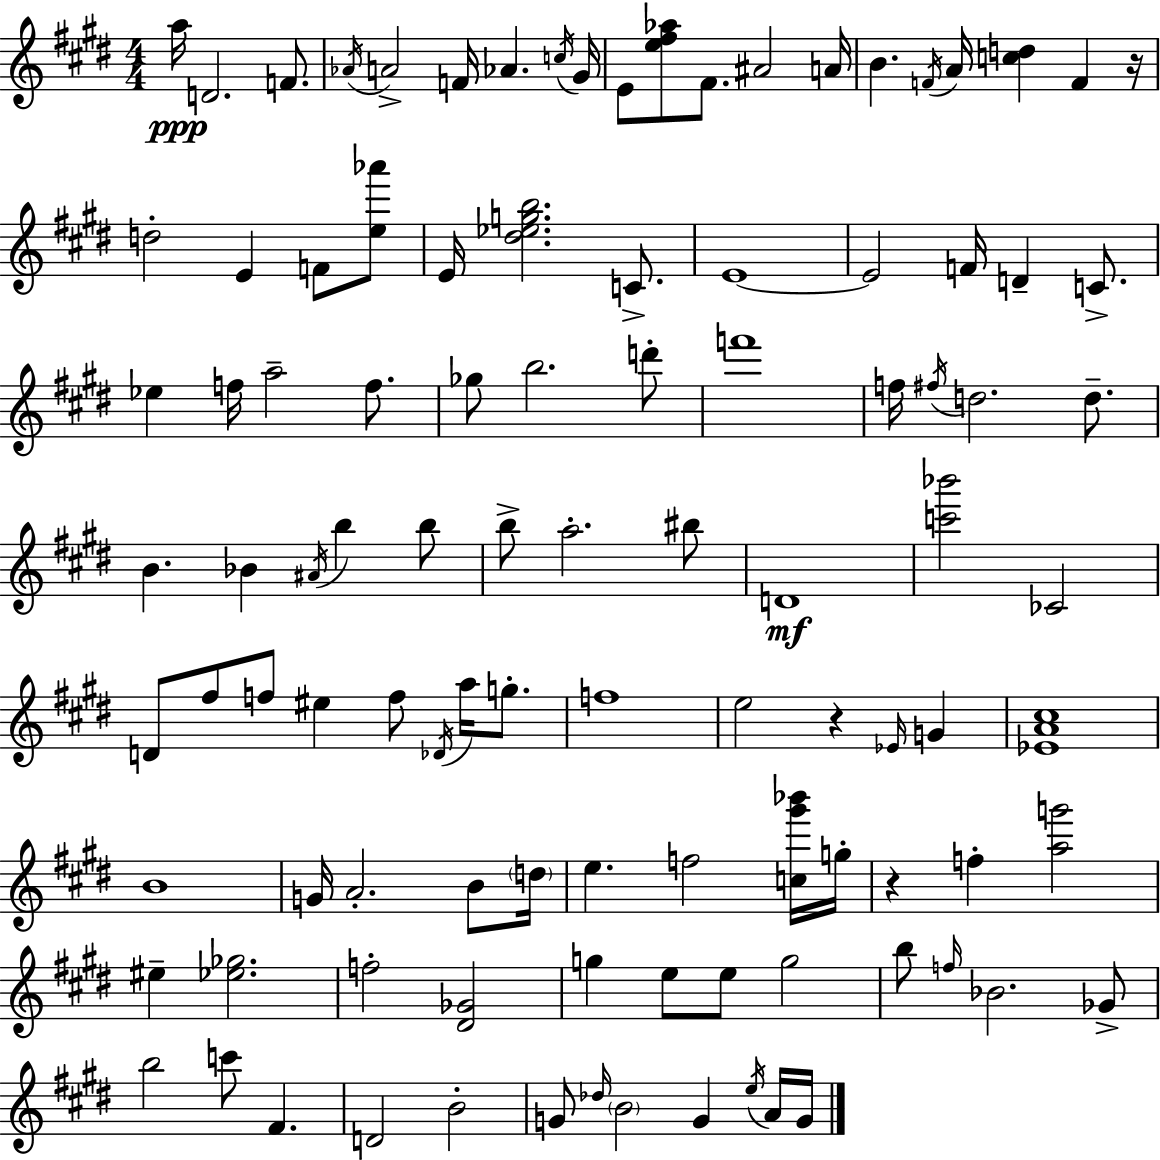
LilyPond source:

{
  \clef treble
  \numericTimeSignature
  \time 4/4
  \key e \major
  a''16\ppp d'2. f'8. | \acciaccatura { aes'16 } a'2-> f'16 aes'4. \acciaccatura { c''16 } gis'16 | e'8 <e'' fis'' aes''>8 fis'8. ais'2 a'16 | b'4. \acciaccatura { f'16 } a'16 <c'' d''>4 f'4 r16 | \break d''2-. e'4 f'8 <e'' aes'''>8 | e'16 <dis'' ees'' g'' b''>2. c'8.-> | e'1~ | e'2 f'16 d'4-- c'8.-> | \break ees''4 f''16 a''2-- f''8. | ges''8 b''2. d'''8-. | f'''1 | f''16 \acciaccatura { fis''16 } d''2. d''8.-- | \break b'4. bes'4 \acciaccatura { ais'16 } b''4 b''8 | b''8-> a''2.-. bis''8 | d'1\mf | <c''' bes'''>2 ces'2 | \break d'8 fis''8 f''8 eis''4 f''8 \acciaccatura { des'16 } a''16 g''8.-. | f''1 | e''2 r4 \grace { ees'16 } g'4 | <ees' a' cis''>1 | \break b'1 | g'16 a'2.-. b'8 \parenthesize d''16 | e''4. f''2 <c'' gis''' bes'''>16 g''16-. | r4 f''4-. <a'' g'''>2 | \break eis''4-- <ees'' ges''>2. | f''2-. <dis' ges'>2 | g''4 e''8 e''8 g''2 | b''8 \grace { f''16 } bes'2. ges'8-> | \break b''2 c'''8 fis'4. | d'2 b'2-. | g'8 \grace { des''16 } \parenthesize b'2 g'4 \acciaccatura { e''16 } a'16 g'16 | \bar "|."
}